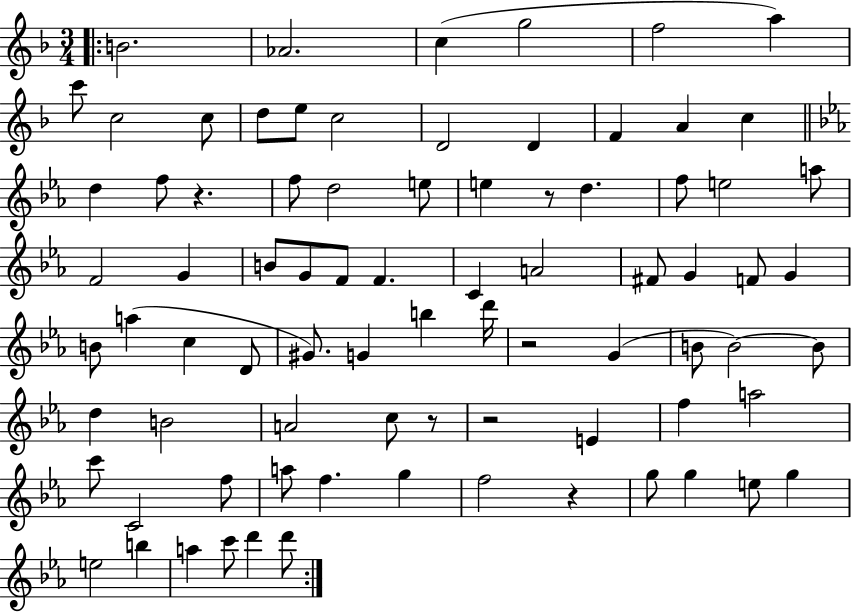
B4/h. Ab4/h. C5/q G5/h F5/h A5/q C6/e C5/h C5/e D5/e E5/e C5/h D4/h D4/q F4/q A4/q C5/q D5/q F5/e R/q. F5/e D5/h E5/e E5/q R/e D5/q. F5/e E5/h A5/e F4/h G4/q B4/e G4/e F4/e F4/q. C4/q A4/h F#4/e G4/q F4/e G4/q B4/e A5/q C5/q D4/e G#4/e. G4/q B5/q D6/s R/h G4/q B4/e B4/h B4/e D5/q B4/h A4/h C5/e R/e R/h E4/q F5/q A5/h C6/e C4/h F5/e A5/e F5/q. G5/q F5/h R/q G5/e G5/q E5/e G5/q E5/h B5/q A5/q C6/e D6/q D6/e